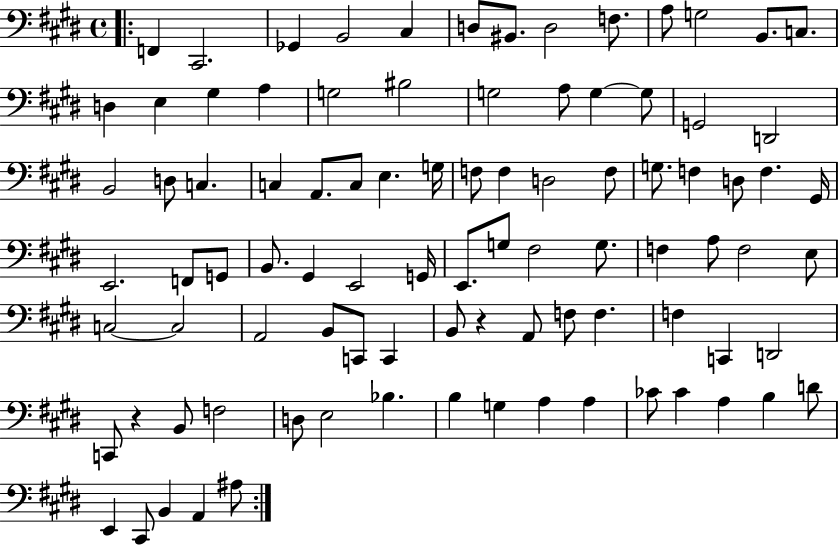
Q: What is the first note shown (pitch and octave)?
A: F2